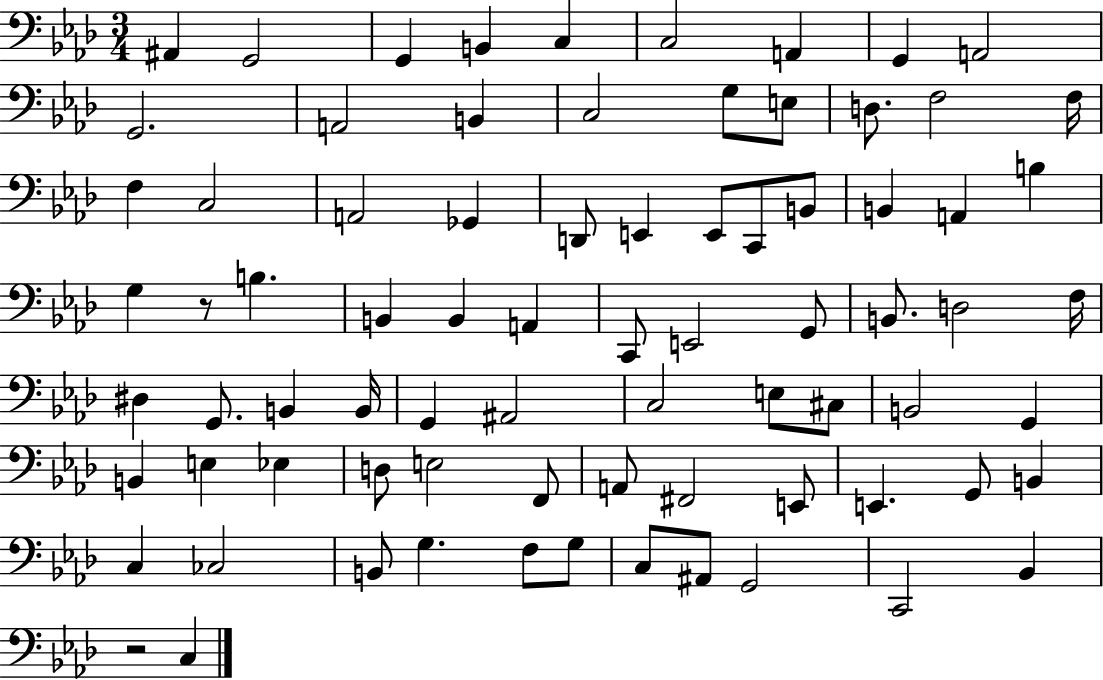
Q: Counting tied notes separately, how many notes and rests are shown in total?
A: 78